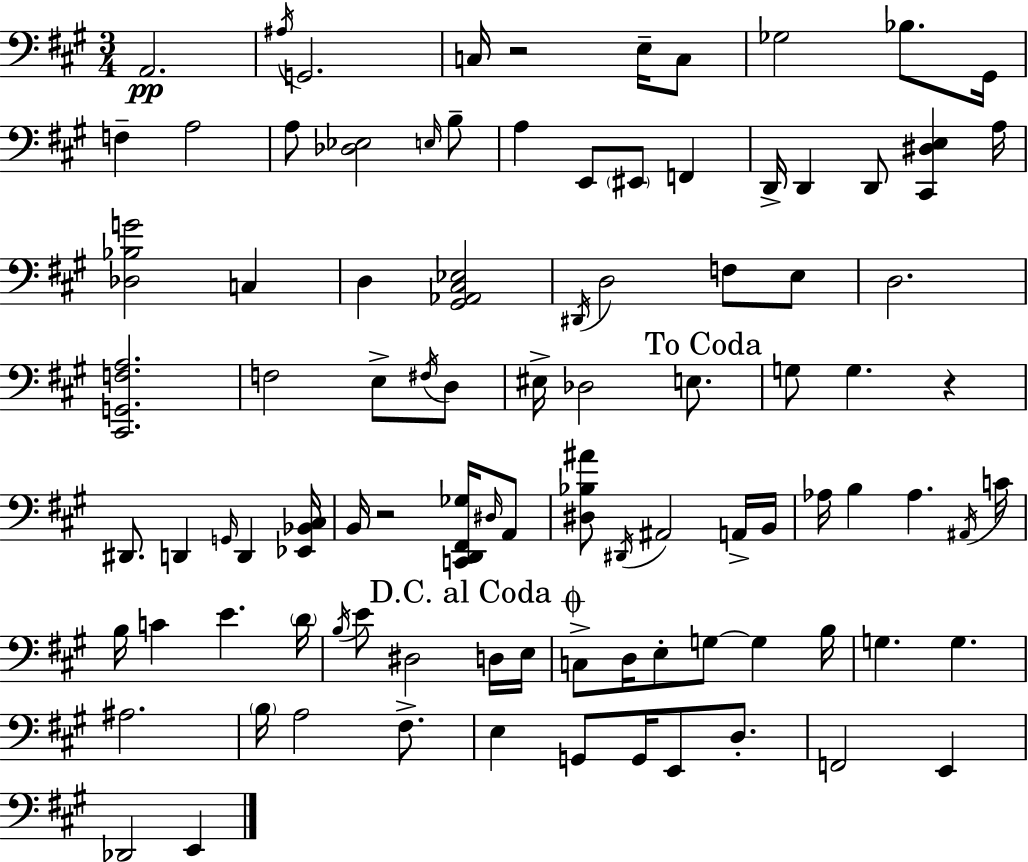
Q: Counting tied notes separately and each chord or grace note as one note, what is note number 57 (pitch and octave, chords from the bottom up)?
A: B2